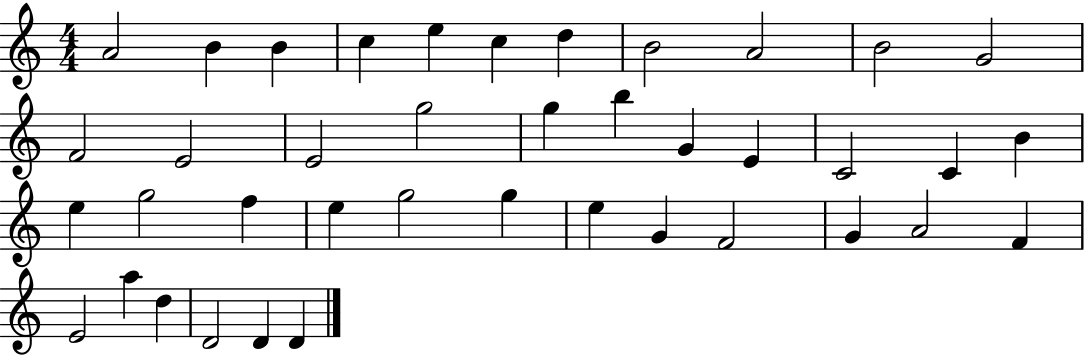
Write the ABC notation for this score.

X:1
T:
M:4/4
L:1/8
K:C
A4 B2 B2 | c2 e2 c2 d2 | B4 A4 | B4 G4 |
F4 E4 | E4 g4 | g2 b2 G2 E2 | C4 C2 B2 |
e2 g4 f2 | e2 g4 g2 | e2 G2 F4 | G2 A4 F2 |
E4 a2 d2 | D4 D2 D2 |]